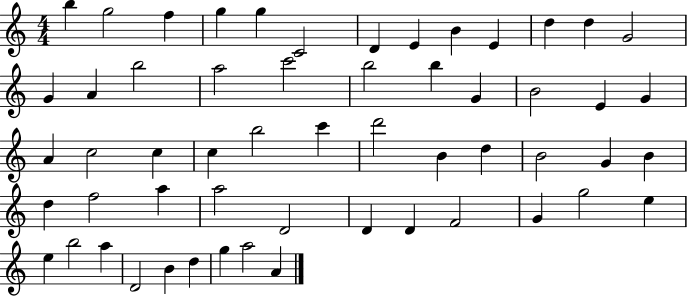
{
  \clef treble
  \numericTimeSignature
  \time 4/4
  \key c \major
  b''4 g''2 f''4 | g''4 g''4 c'2 | d'4 e'4 b'4 e'4 | d''4 d''4 g'2 | \break g'4 a'4 b''2 | a''2 c'''2 | b''2 b''4 g'4 | b'2 e'4 g'4 | \break a'4 c''2 c''4 | c''4 b''2 c'''4 | d'''2 b'4 d''4 | b'2 g'4 b'4 | \break d''4 f''2 a''4 | a''2 d'2 | d'4 d'4 f'2 | g'4 g''2 e''4 | \break e''4 b''2 a''4 | d'2 b'4 d''4 | g''4 a''2 a'4 | \bar "|."
}